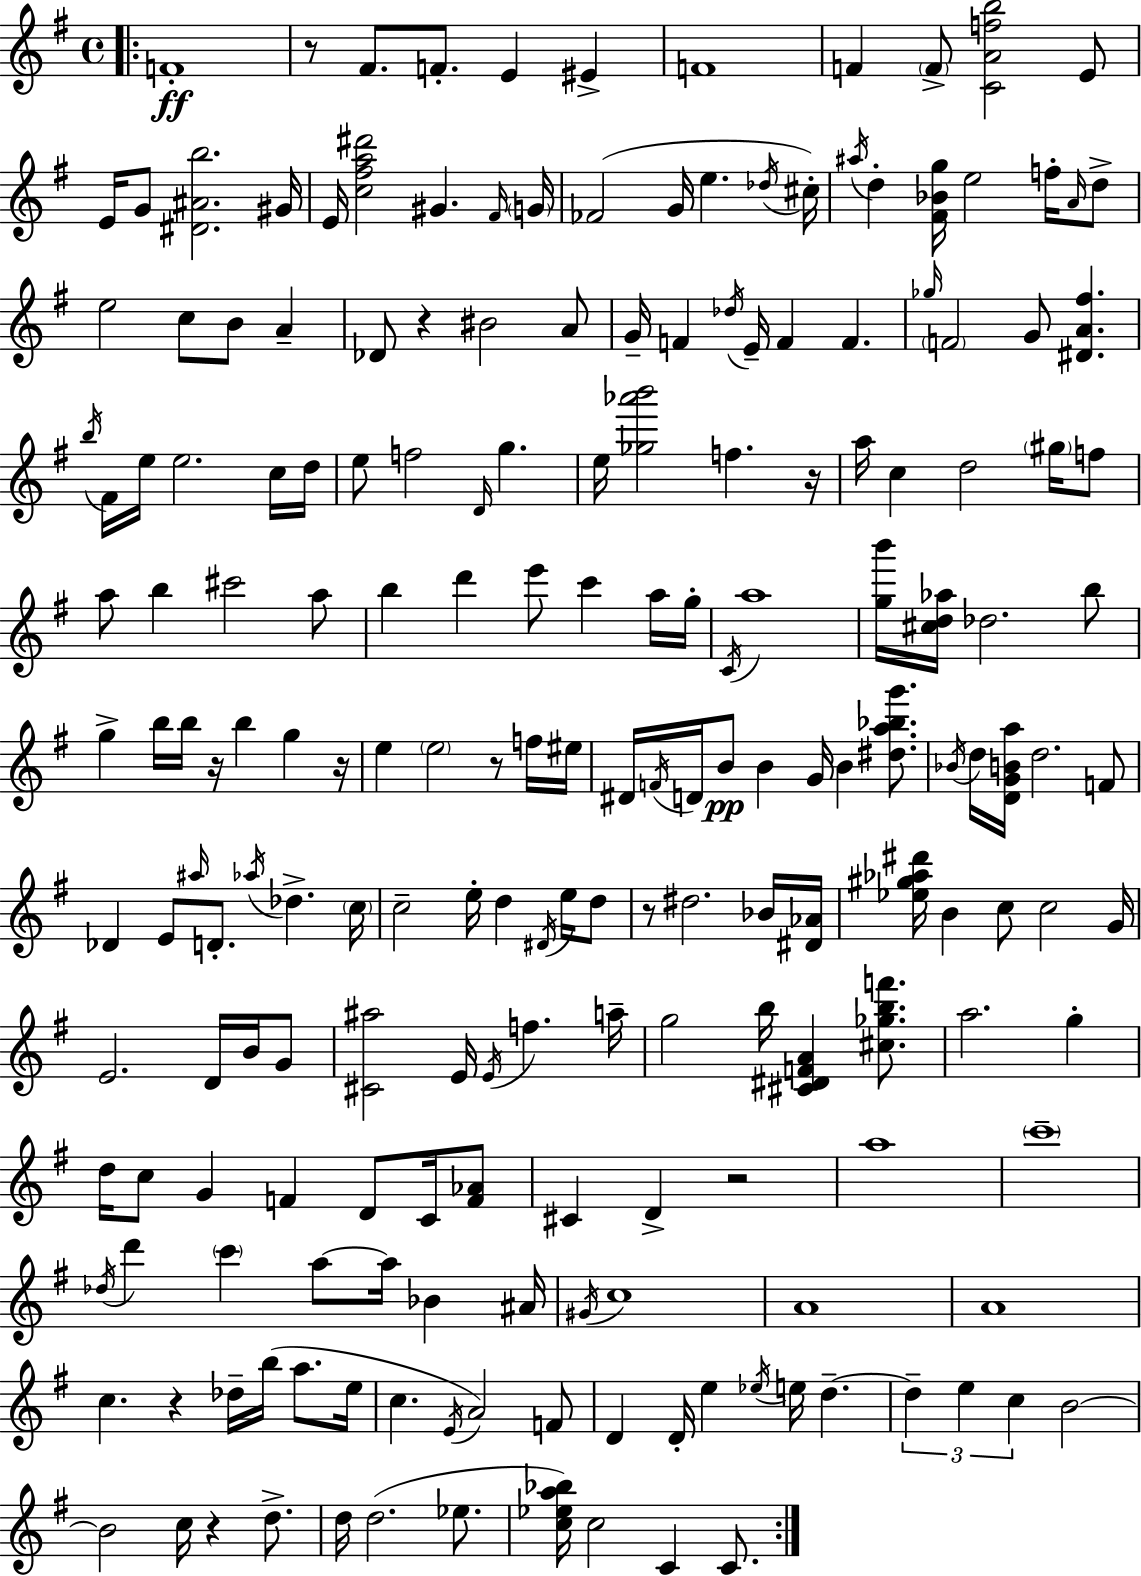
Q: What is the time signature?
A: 4/4